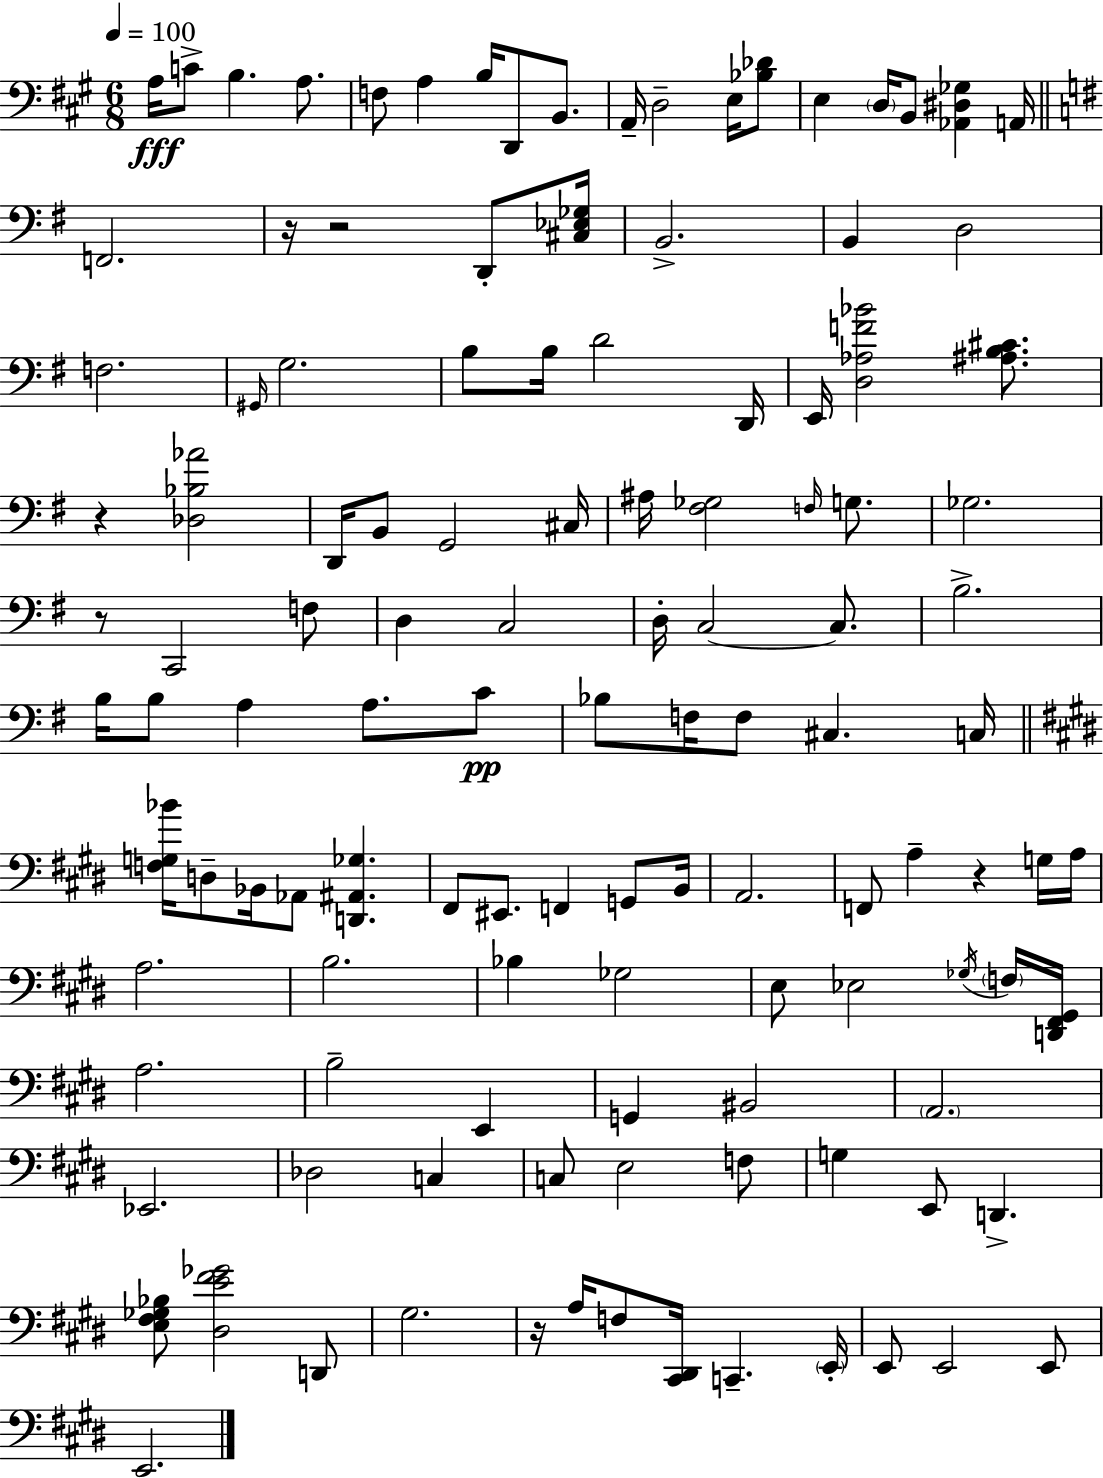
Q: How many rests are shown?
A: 6